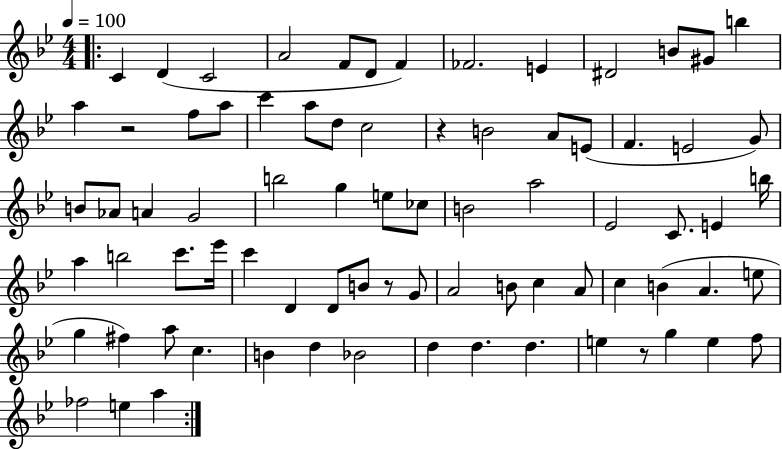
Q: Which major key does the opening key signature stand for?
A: Bb major